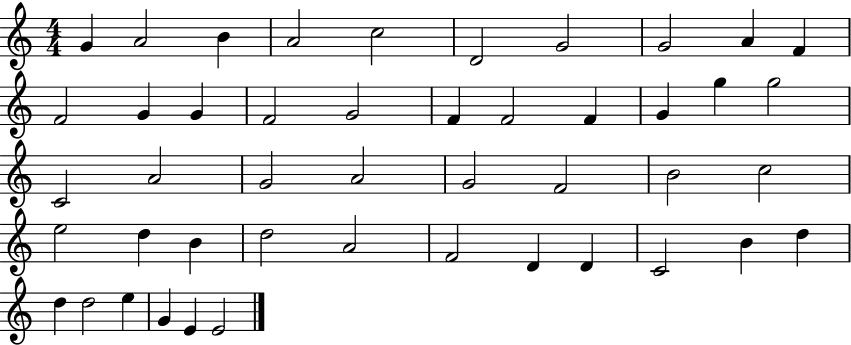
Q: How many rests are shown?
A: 0